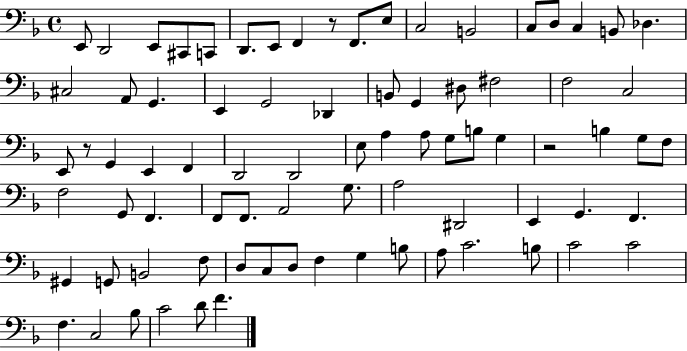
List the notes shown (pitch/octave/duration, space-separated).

E2/e D2/h E2/e C#2/e C2/e D2/e. E2/e F2/q R/e F2/e. E3/e C3/h B2/h C3/e D3/e C3/q B2/e Db3/q. C#3/h A2/e G2/q. E2/q G2/h Db2/q B2/e G2/q D#3/e F#3/h F3/h C3/h E2/e R/e G2/q E2/q F2/q D2/h D2/h E3/e A3/q A3/e G3/e B3/e G3/q R/h B3/q G3/e F3/e F3/h G2/e F2/q. F2/e F2/e. A2/h G3/e. A3/h D#2/h E2/q G2/q. F2/q. G#2/q G2/e B2/h F3/e D3/e C3/e D3/e F3/q G3/q B3/e A3/e C4/h. B3/e C4/h C4/h F3/q. C3/h Bb3/e C4/h D4/e F4/q.